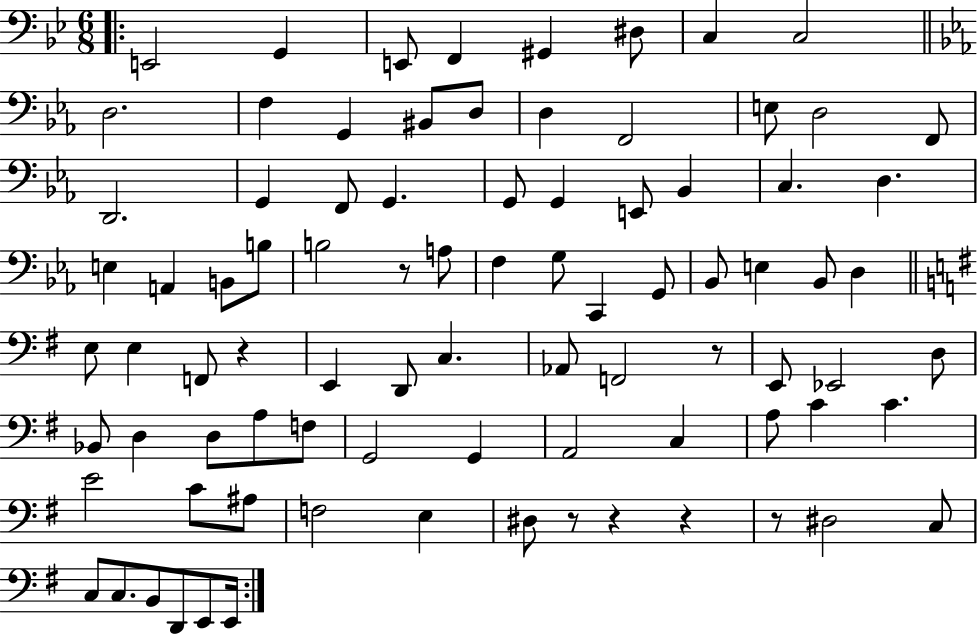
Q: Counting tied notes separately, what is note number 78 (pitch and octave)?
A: E2